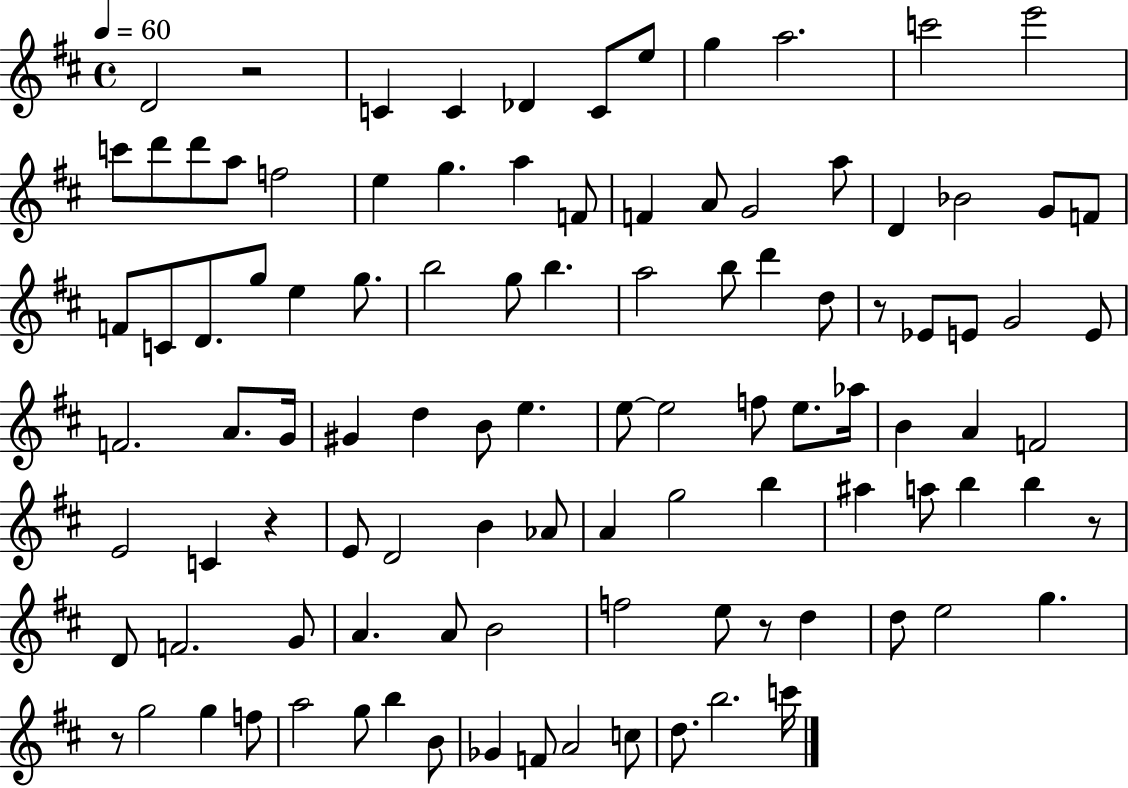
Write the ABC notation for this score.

X:1
T:
M:C
L:1/8
Q:1/4=60
K:D
D4 z4 | =C2 =C2 _D2 =C e | g2 a6 | =c'4 e'4 |
=c' d' d' a =f4 | e2 g3 a2 =F | =F2 A G4 a | D2 _B4 G =F |
=F =C D3/2 g e2 g3/2 | b4 g b3 | a4 b d'2 d | z _E =E G4 =E |
=F6 A3/2 G/2 | ^G2 d2 B e3 | e- e4 =f e3/2 _a/2 | B2 A2 =F4 |
E4 =C2 z2 | E D4 B2 _A | A2 g4 b2 | ^a2 =a b2 b2 z |
D =F6 G | A3 A B4 | =f4 e z d2 | d e4 g3 |
z g4 g2 =f | a4 g b2 B | _G2 =F A4 =c | d3/2 b6 =c'/2 |]